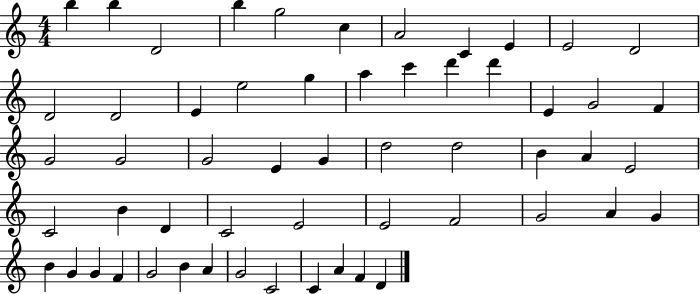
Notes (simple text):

B5/q B5/q D4/h B5/q G5/h C5/q A4/h C4/q E4/q E4/h D4/h D4/h D4/h E4/q E5/h G5/q A5/q C6/q D6/q D6/q E4/q G4/h F4/q G4/h G4/h G4/h E4/q G4/q D5/h D5/h B4/q A4/q E4/h C4/h B4/q D4/q C4/h E4/h E4/h F4/h G4/h A4/q G4/q B4/q G4/q G4/q F4/q G4/h B4/q A4/q G4/h C4/h C4/q A4/q F4/q D4/q